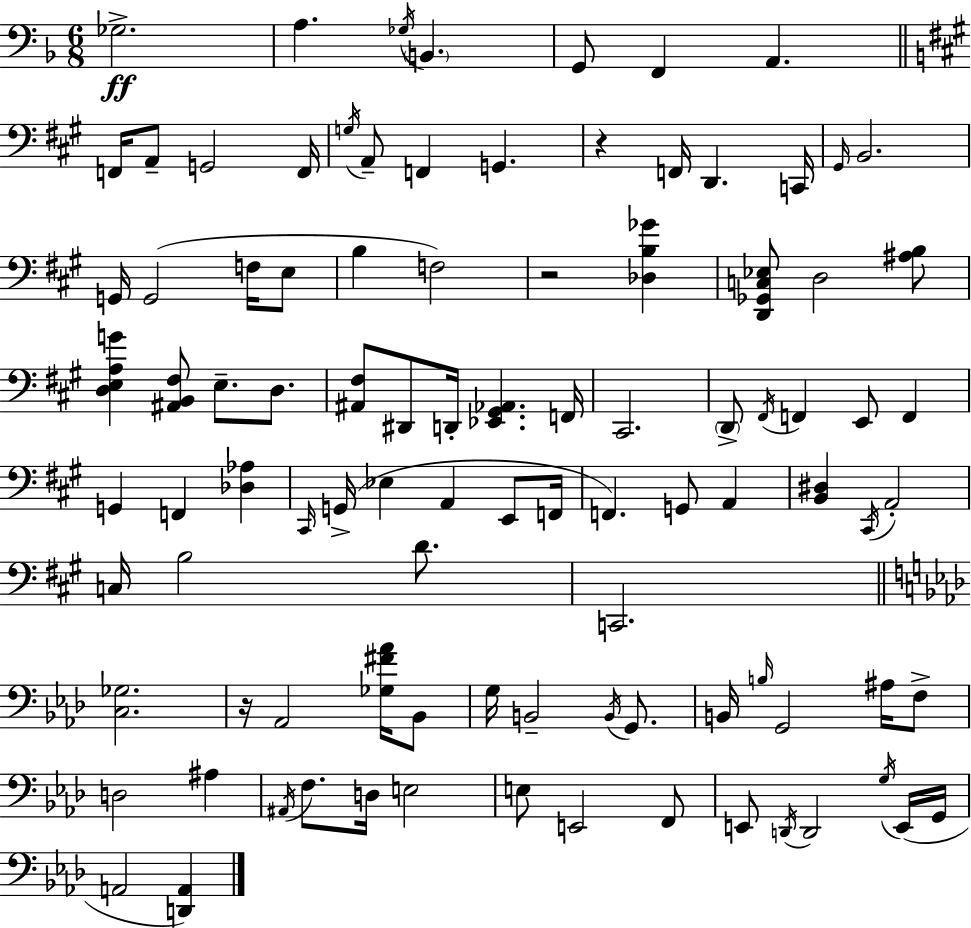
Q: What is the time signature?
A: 6/8